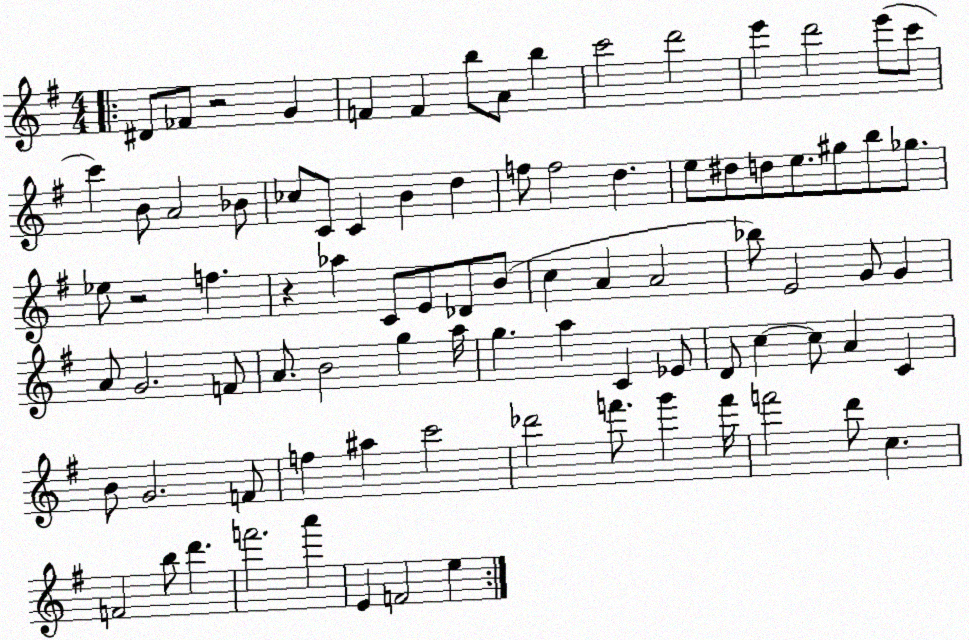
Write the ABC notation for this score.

X:1
T:
M:4/4
L:1/8
K:G
|: ^D _F z4 G2 | =F2 =F2 b A b2 | c'4 d'4 | e'2 d'4 (e' c' |
c'2) B A4 _B | _c =C =C2 B2 d2 | =f =f4 d3 | e ^d =d e3/2 ^g b _g3/2 |
_e z4 =f3 | z2 _a2 C E _D (B | c2 A2 A4 | _b) E4 G G2 |
A G6 =F | A3/2 B4 g2 a/2 | g3 a2 C2 _E | D c2- c A2 C2 |
B G6 =F | =f2 ^a2 c'4 | _d'4 =f'3/2 g'2 =f'/2 | =f'4 d' c3 |
=F4 b d'3 | =f'6 a'2 | E2 =F4 e2 :|